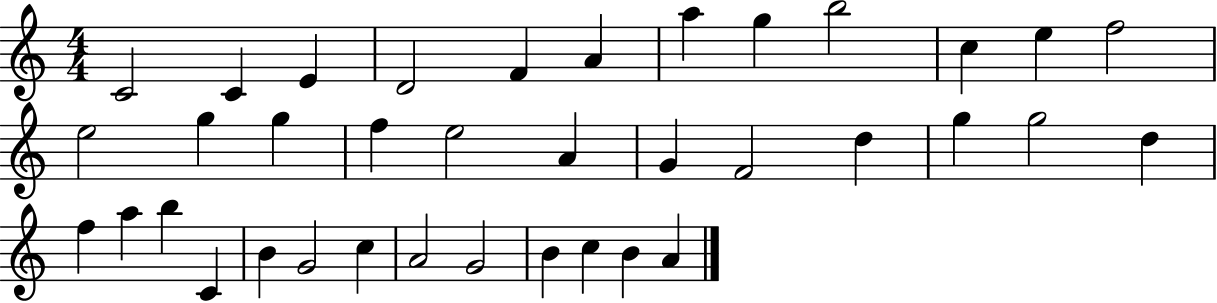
X:1
T:
M:4/4
L:1/8
K:C
C4 C2 E2 | D4 F2 A2 | a2 g2 b4 | c2 e2 f4 |
e4 g2 g2 | f2 e4 A2 | G2 F4 d2 | g2 g4 d2 |
f2 a2 b2 C2 | B2 G4 c2 | A4 G4 | B2 c2 B2 A2 |]